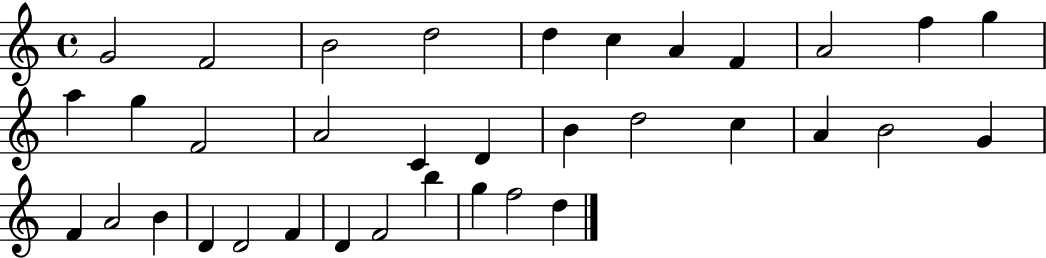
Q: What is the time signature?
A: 4/4